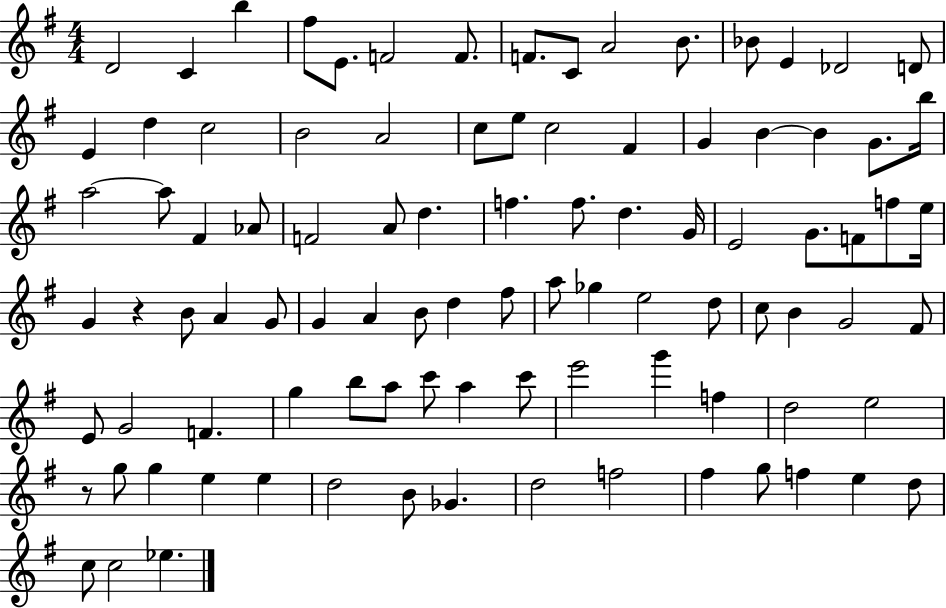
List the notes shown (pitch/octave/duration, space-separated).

D4/h C4/q B5/q F#5/e E4/e. F4/h F4/e. F4/e. C4/e A4/h B4/e. Bb4/e E4/q Db4/h D4/e E4/q D5/q C5/h B4/h A4/h C5/e E5/e C5/h F#4/q G4/q B4/q B4/q G4/e. B5/s A5/h A5/e F#4/q Ab4/e F4/h A4/e D5/q. F5/q. F5/e. D5/q. G4/s E4/h G4/e. F4/e F5/e E5/s G4/q R/q B4/e A4/q G4/e G4/q A4/q B4/e D5/q F#5/e A5/e Gb5/q E5/h D5/e C5/e B4/q G4/h F#4/e E4/e G4/h F4/q. G5/q B5/e A5/e C6/e A5/q C6/e E6/h G6/q F5/q D5/h E5/h R/e G5/e G5/q E5/q E5/q D5/h B4/e Gb4/q. D5/h F5/h F#5/q G5/e F5/q E5/q D5/e C5/e C5/h Eb5/q.